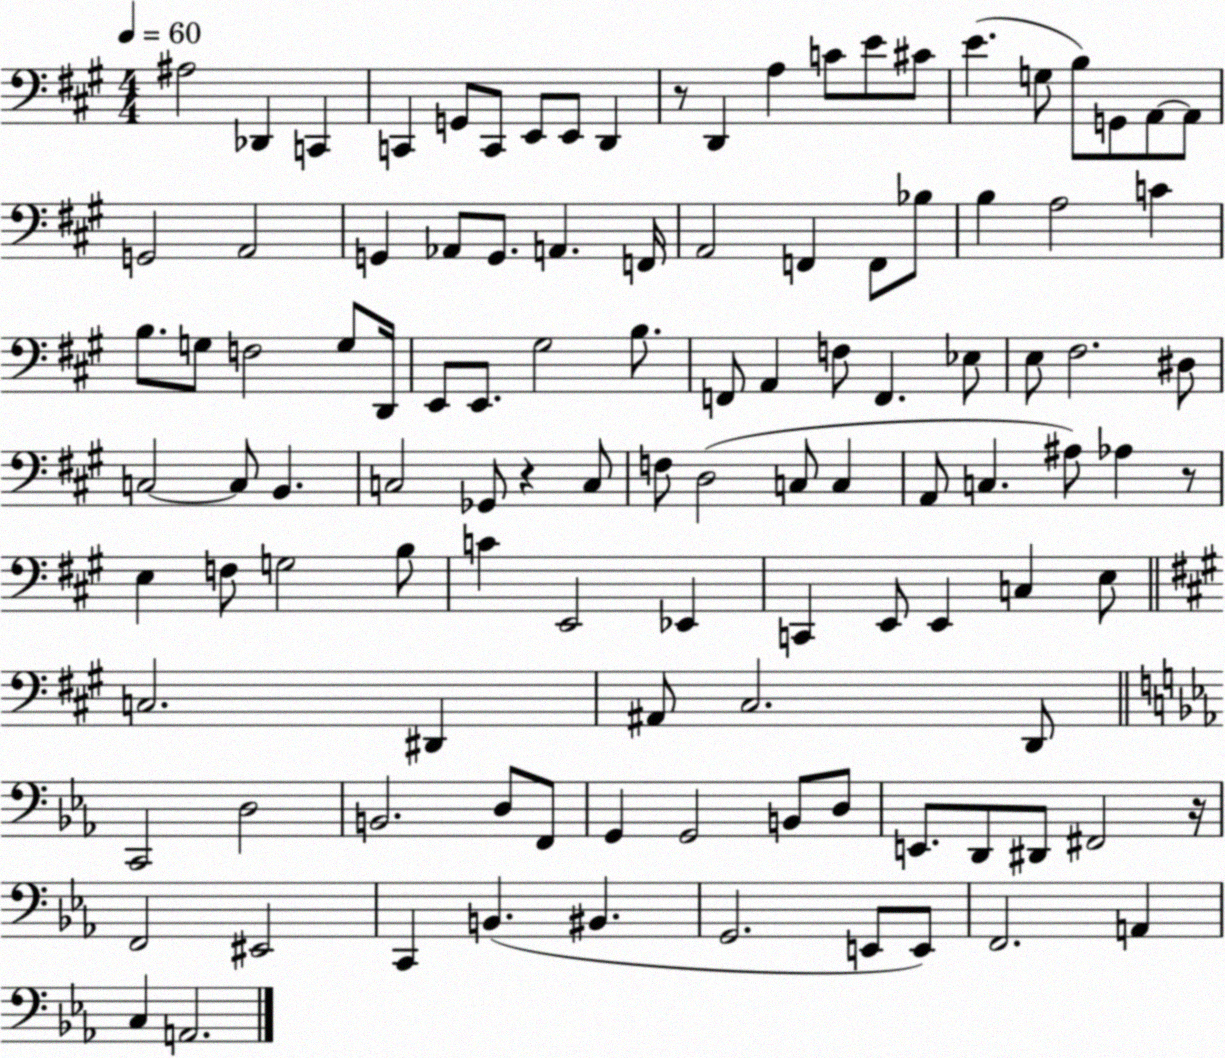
X:1
T:
M:4/4
L:1/8
Q:1/4=60
K:A clef=bass
^A,4 _D,,2 =C,,2 | =C,,2 =G,, =C,, E,, E,, D,,2 | z D,,2 A,2 =C E ^C | (E3 =G, B,) =G,, A,,- A,, |
=G,,4 A,,4 | =G,,2 _A,, =G,,3/2 =A,,3 =F,,/2 | A,,4 =F,,2 =F,, _B, | B,2 A,4 =C2 |
B,3/2 =G, =F,4 =G, D,,/2 | E,, E,,3/2 G,4 B,3/2 | =F,, A,,2 =F, =F,,3 _E, | E, F,6 ^D, |
=C,4- =C, B,,3 | =C,4 _G,, z2 =C, | =F, (D,4 =C, =C,2 | A,, =C,3 ^A,) _A,2 z |
E,2 =F, =G,4 B, | =C2 E,,4 _E,,2 | =C,,2 E,, E,,2 =C,2 E, ||
K:A clef=bass
=C,6 ^D,,2 | ^A,, C,6 D,, ||
K:Cm clef=bass
C,,4 D,4 | =B,,6 D, F,, | G,,2 G,,4 =B,, D, | =E,,3/2 D,, ^D,, ^F,,4 z/2 |
F,,4 ^E,,4 | C,,2 (=B,,3 ^B,,3 | G,,6 =E,, =E,,) | F,,6 =A,,2 |
C,2 =A,,6 |]